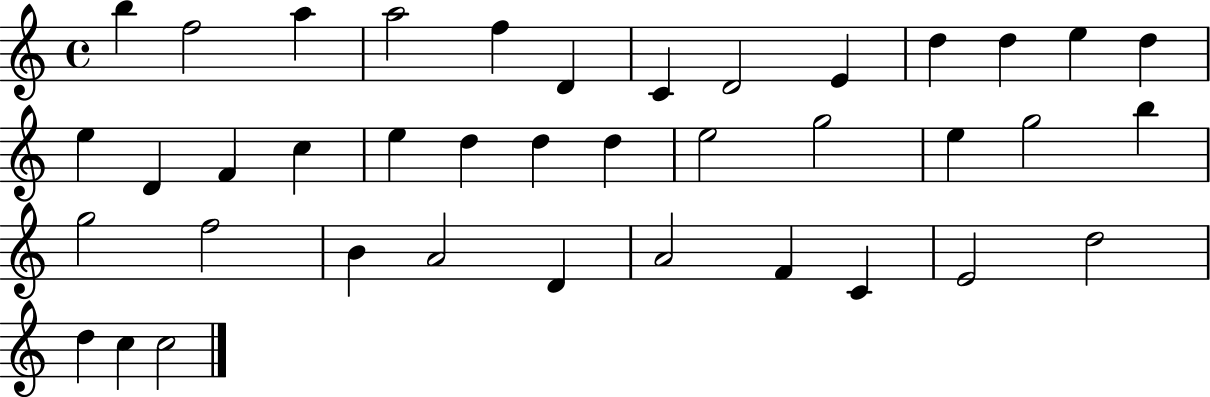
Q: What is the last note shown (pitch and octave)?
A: C5